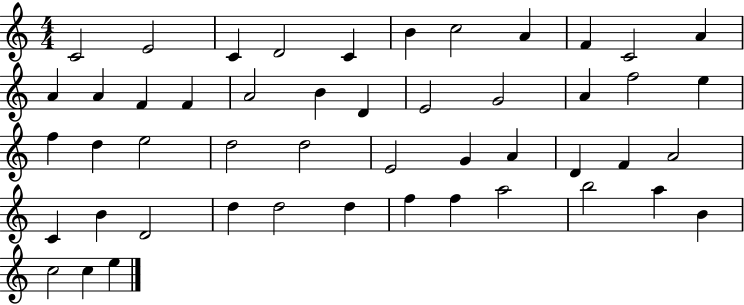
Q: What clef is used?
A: treble